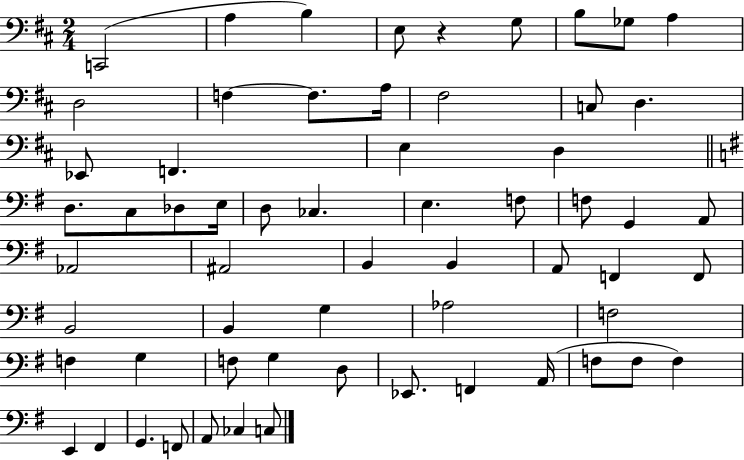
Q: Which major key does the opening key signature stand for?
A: D major